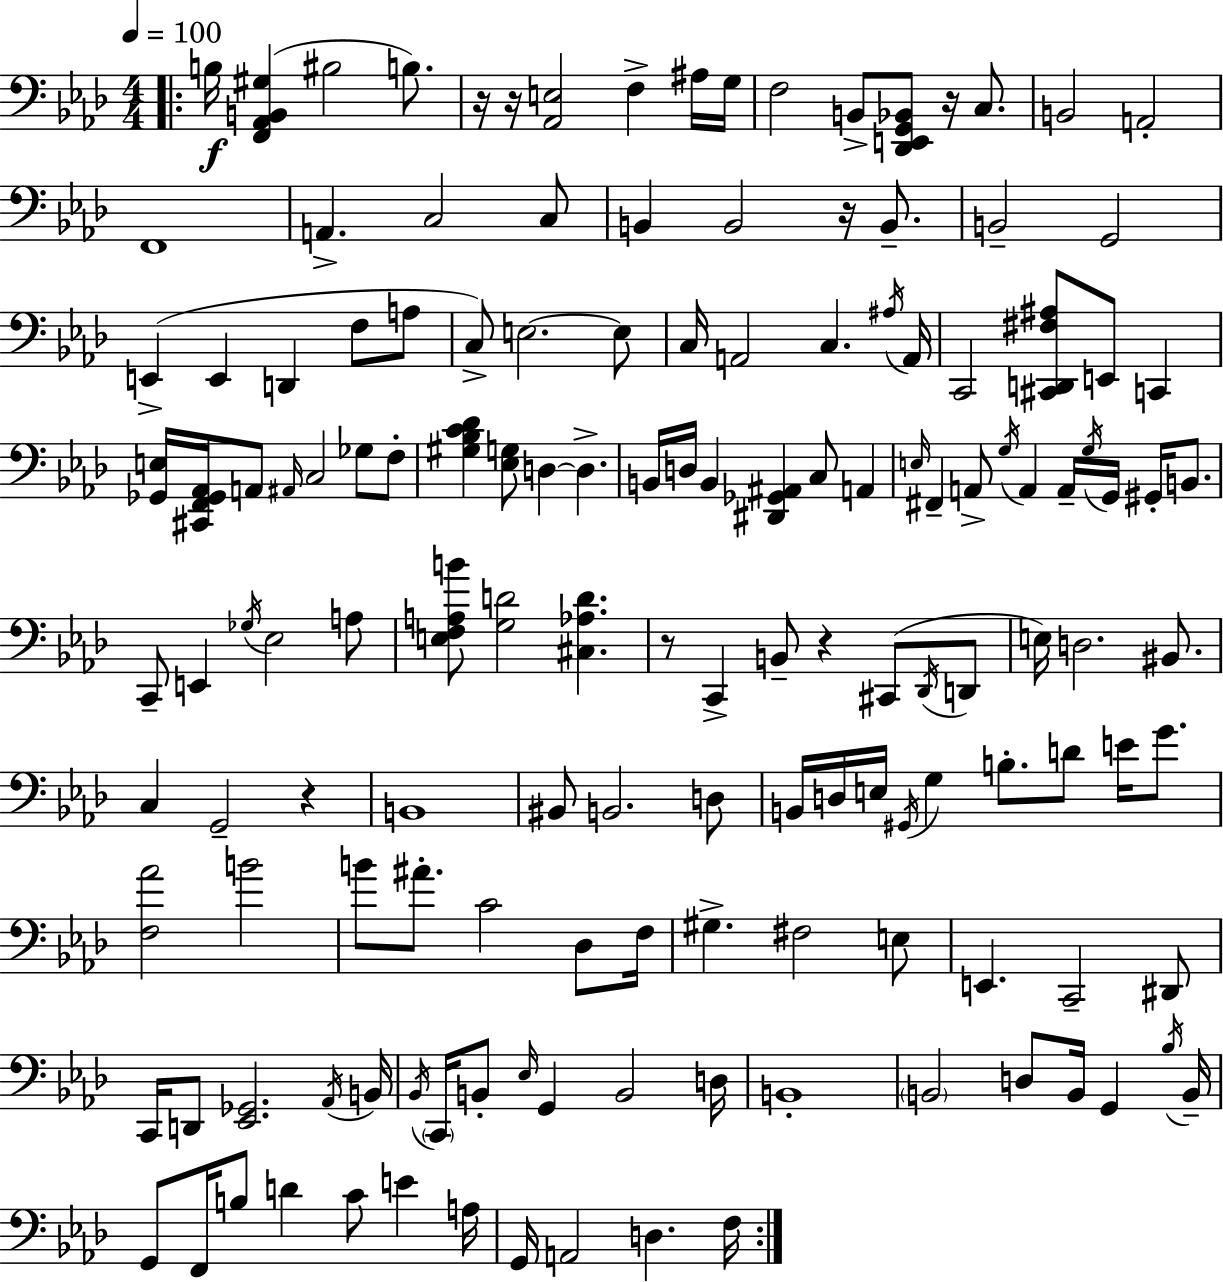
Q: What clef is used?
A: bass